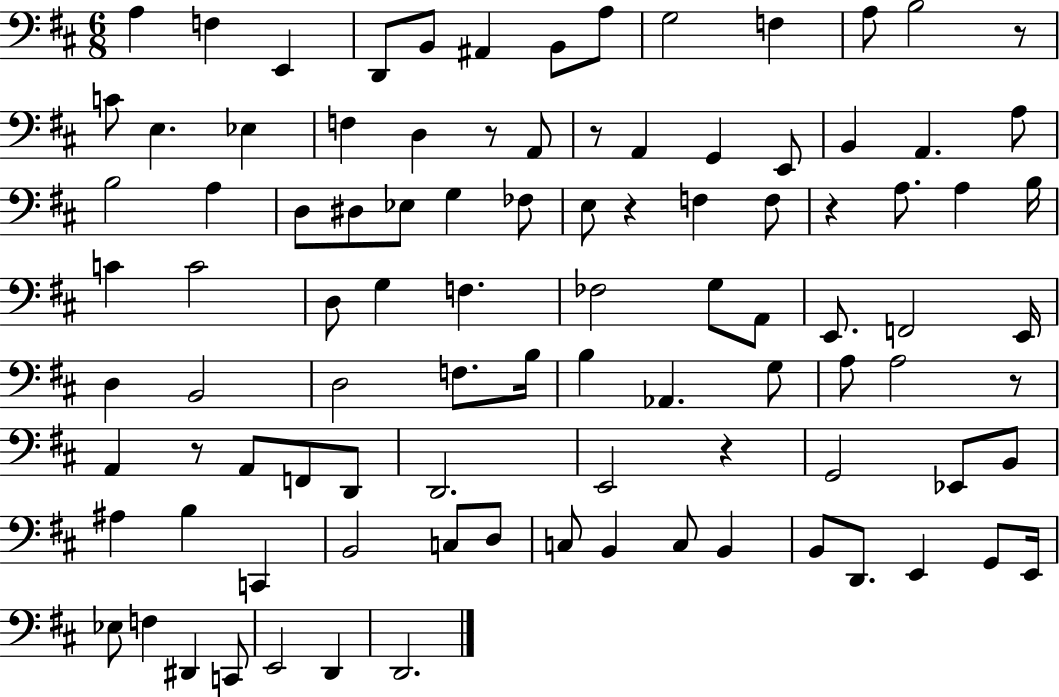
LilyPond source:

{
  \clef bass
  \numericTimeSignature
  \time 6/8
  \key d \major
  a4 f4 e,4 | d,8 b,8 ais,4 b,8 a8 | g2 f4 | a8 b2 r8 | \break c'8 e4. ees4 | f4 d4 r8 a,8 | r8 a,4 g,4 e,8 | b,4 a,4. a8 | \break b2 a4 | d8 dis8 ees8 g4 fes8 | e8 r4 f4 f8 | r4 a8. a4 b16 | \break c'4 c'2 | d8 g4 f4. | fes2 g8 a,8 | e,8. f,2 e,16 | \break d4 b,2 | d2 f8. b16 | b4 aes,4. g8 | a8 a2 r8 | \break a,4 r8 a,8 f,8 d,8 | d,2. | e,2 r4 | g,2 ees,8 b,8 | \break ais4 b4 c,4 | b,2 c8 d8 | c8 b,4 c8 b,4 | b,8 d,8. e,4 g,8 e,16 | \break ees8 f4 dis,4 c,8 | e,2 d,4 | d,2. | \bar "|."
}